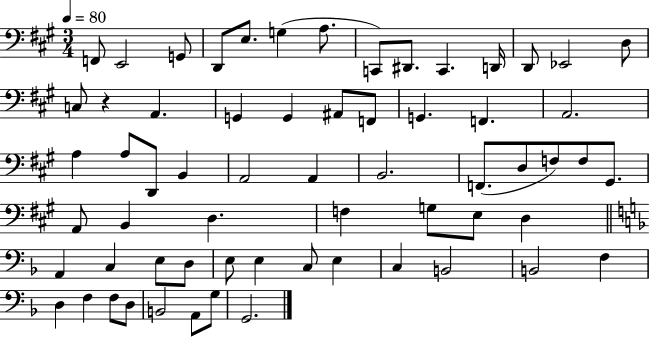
{
  \clef bass
  \numericTimeSignature
  \time 3/4
  \key a \major
  \tempo 4 = 80
  f,8 e,2 g,8 | d,8 e8. g4( a8. | c,8) dis,8. c,4. d,16 | d,8 ees,2 d8 | \break c8 r4 a,4. | g,4 g,4 ais,8 f,8 | g,4. f,4. | a,2. | \break a4 a8 d,8 b,4 | a,2 a,4 | b,2. | f,8.( d8 f8) f8 gis,8. | \break a,8 b,4 d4. | f4 g8 e8 d4 | \bar "||" \break \key f \major a,4 c4 e8 d8 | e8 e4 c8 e4 | c4 b,2 | b,2 f4 | \break d4 f4 f8 d8 | b,2 a,8 g8 | g,2. | \bar "|."
}